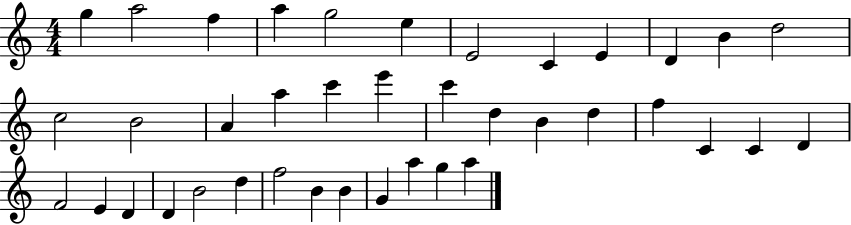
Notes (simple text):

G5/q A5/h F5/q A5/q G5/h E5/q E4/h C4/q E4/q D4/q B4/q D5/h C5/h B4/h A4/q A5/q C6/q E6/q C6/q D5/q B4/q D5/q F5/q C4/q C4/q D4/q F4/h E4/q D4/q D4/q B4/h D5/q F5/h B4/q B4/q G4/q A5/q G5/q A5/q